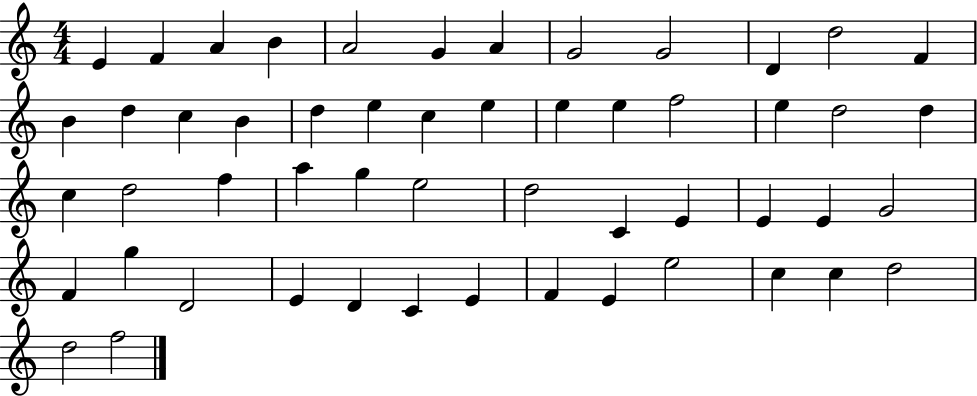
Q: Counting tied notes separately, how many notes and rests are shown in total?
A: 53